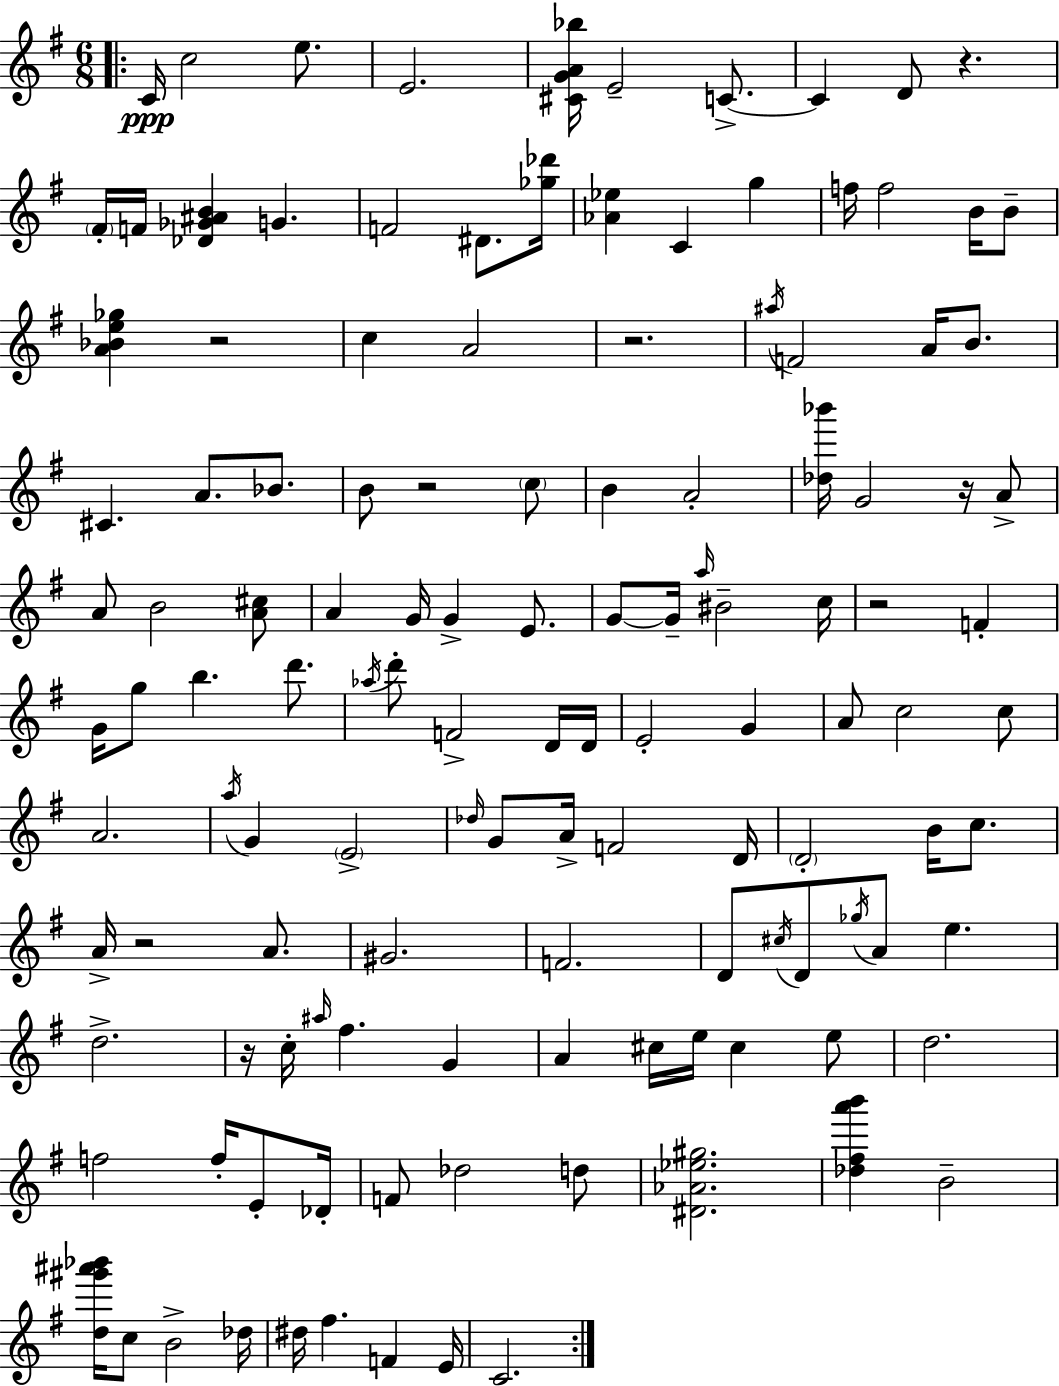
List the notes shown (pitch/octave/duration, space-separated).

C4/s C5/h E5/e. E4/h. [C#4,G4,A4,Bb5]/s E4/h C4/e. C4/q D4/e R/q. F#4/s F4/s [Db4,Gb4,A#4,B4]/q G4/q. F4/h D#4/e. [Gb5,Db6]/s [Ab4,Eb5]/q C4/q G5/q F5/s F5/h B4/s B4/e [A4,Bb4,E5,Gb5]/q R/h C5/q A4/h R/h. {A#5/s} F4/h A4/s B4/e. C#4/q. A4/e. Bb4/e. B4/e R/h C5/e B4/q A4/h [Db5,Bb6]/s G4/h R/s A4/e A4/e B4/h [A4,C#5]/e A4/q G4/s G4/q E4/e. G4/e G4/s {A5/s} B#4/h C5/s R/h F4/q G4/s G5/e B5/q. D6/e. {Ab5/s} D6/e F4/h D4/s D4/s E4/h G4/q A4/e C5/h C5/e A4/h. {A5/s} G4/q E4/h {Db5/s} G4/e A4/s F4/h D4/s D4/h B4/s C5/e. A4/s R/h A4/e. G#4/h. F4/h. D4/e {C#5/s} D4/e {Gb5/s} A4/e E5/q. D5/h. R/s C5/s {A#5/s} F#5/q. G4/q A4/q C#5/s E5/s C#5/q E5/e D5/h. F5/h F5/s E4/e Db4/s F4/e Db5/h D5/e [D#4,Ab4,Eb5,G#5]/h. [Db5,F#5,A6,B6]/q B4/h [D5,G#6,A#6,Bb6]/s C5/e B4/h Db5/s D#5/s F#5/q. F4/q E4/s C4/h.